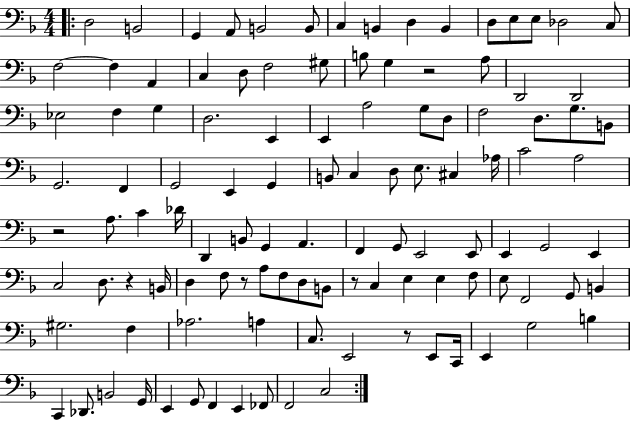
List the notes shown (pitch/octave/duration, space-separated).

D3/h B2/h G2/q A2/e B2/h B2/e C3/q B2/q D3/q B2/q D3/e E3/e E3/e Db3/h C3/e F3/h F3/q A2/q C3/q D3/e F3/h G#3/e B3/e G3/q R/h A3/e D2/h D2/h Eb3/h F3/q G3/q D3/h. E2/q E2/q A3/h G3/e D3/e F3/h D3/e. G3/e. B2/e G2/h. F2/q G2/h E2/q G2/q B2/e C3/q D3/e E3/e. C#3/q Ab3/s C4/h A3/h R/h A3/e. C4/q Db4/s D2/q B2/e G2/q A2/q. F2/q G2/e E2/h E2/e E2/q G2/h E2/q C3/h D3/e. R/q B2/s D3/q F3/e R/e A3/e F3/e D3/e B2/e R/e C3/q E3/q E3/q F3/e E3/e F2/h G2/e B2/q G#3/h. F3/q Ab3/h. A3/q C3/e. E2/h R/e E2/e C2/s E2/q G3/h B3/q C2/q Db2/e. B2/h G2/s E2/q G2/e F2/q E2/q Fb2/e F2/h C3/h